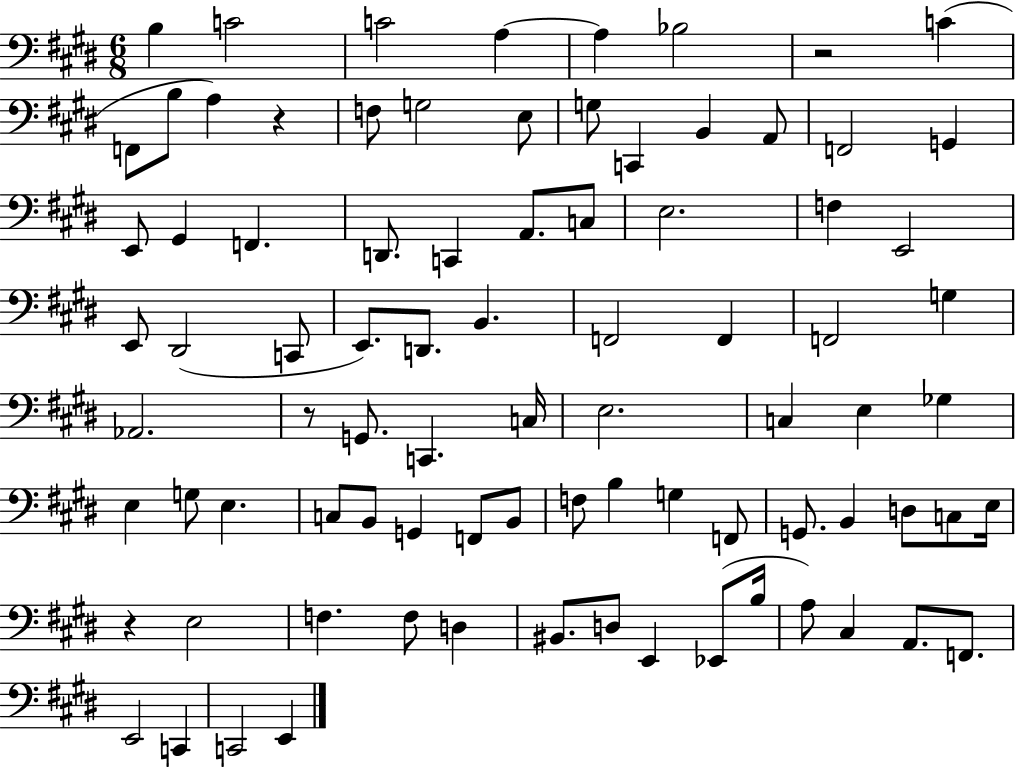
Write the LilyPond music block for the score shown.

{
  \clef bass
  \numericTimeSignature
  \time 6/8
  \key e \major
  b4 c'2 | c'2 a4~ | a4 bes2 | r2 c'4( | \break f,8 b8 a4) r4 | f8 g2 e8 | g8 c,4 b,4 a,8 | f,2 g,4 | \break e,8 gis,4 f,4. | d,8. c,4 a,8. c8 | e2. | f4 e,2 | \break e,8 dis,2( c,8 | e,8.) d,8. b,4. | f,2 f,4 | f,2 g4 | \break aes,2. | r8 g,8. c,4. c16 | e2. | c4 e4 ges4 | \break e4 g8 e4. | c8 b,8 g,4 f,8 b,8 | f8 b4 g4 f,8 | g,8. b,4 d8 c8 e16 | \break r4 e2 | f4. f8 d4 | bis,8. d8 e,4 ees,8( b16 | a8) cis4 a,8. f,8. | \break e,2 c,4 | c,2 e,4 | \bar "|."
}